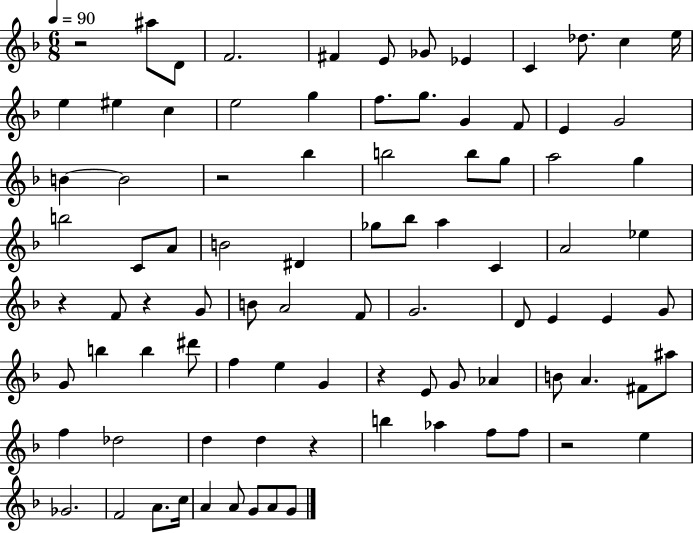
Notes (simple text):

R/h A#5/e D4/e F4/h. F#4/q E4/e Gb4/e Eb4/q C4/q Db5/e. C5/q E5/s E5/q E#5/q C5/q E5/h G5/q F5/e. G5/e. G4/q F4/e E4/q G4/h B4/q B4/h R/h Bb5/q B5/h B5/e G5/e A5/h G5/q B5/h C4/e A4/e B4/h D#4/q Gb5/e Bb5/e A5/q C4/q A4/h Eb5/q R/q F4/e R/q G4/e B4/e A4/h F4/e G4/h. D4/e E4/q E4/q G4/e G4/e B5/q B5/q D#6/e F5/q E5/q G4/q R/q E4/e G4/e Ab4/q B4/e A4/q. F#4/e A#5/e F5/q Db5/h D5/q D5/q R/q B5/q Ab5/q F5/e F5/e R/h E5/q Gb4/h. F4/h A4/e. C5/s A4/q A4/e G4/e A4/e G4/e